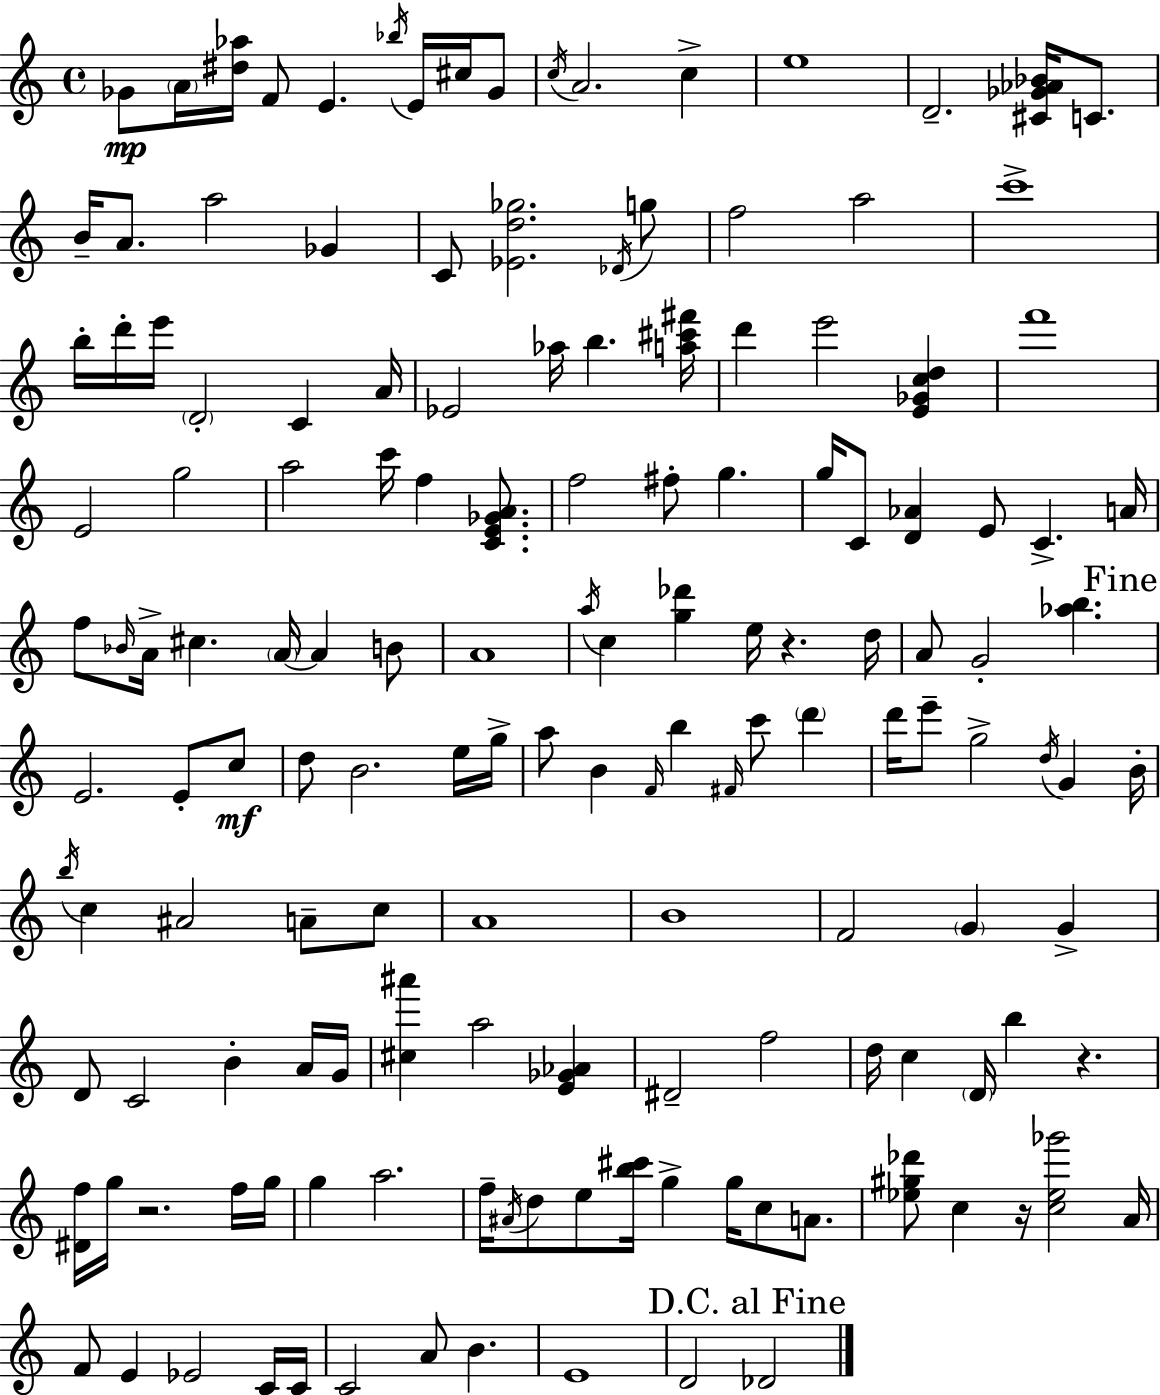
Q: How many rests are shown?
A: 4